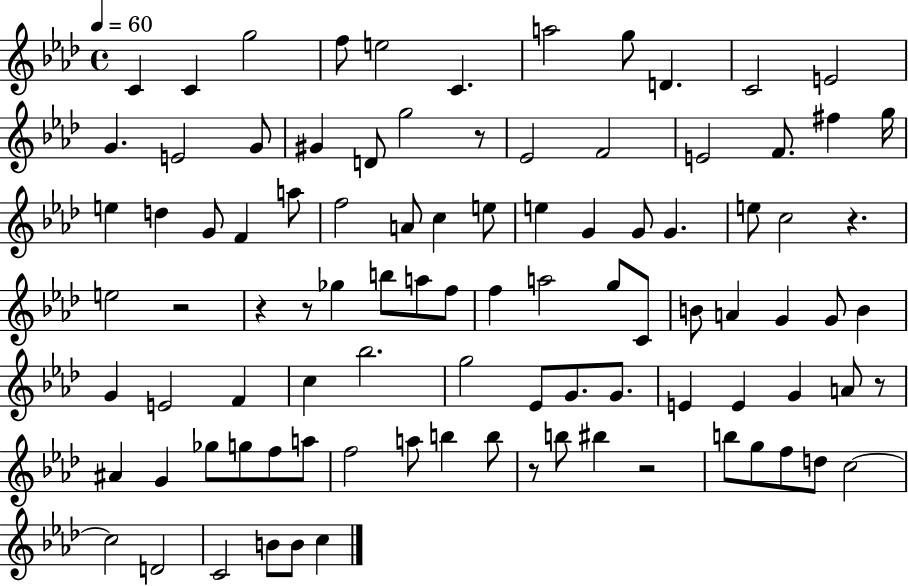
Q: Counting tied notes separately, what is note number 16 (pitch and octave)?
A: D4